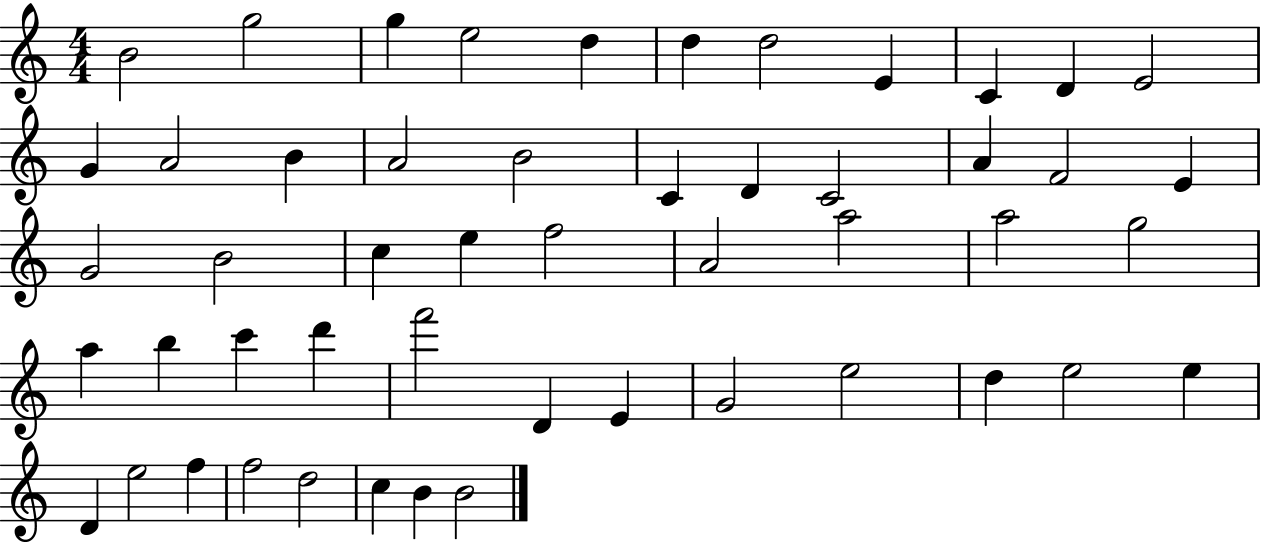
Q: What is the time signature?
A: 4/4